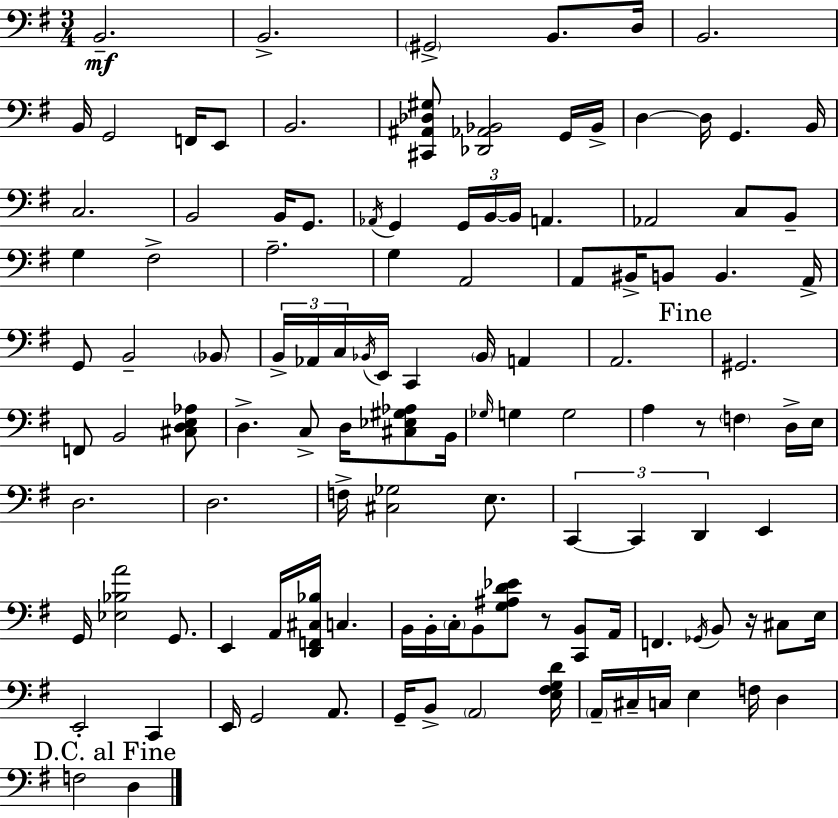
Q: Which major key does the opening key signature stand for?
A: G major